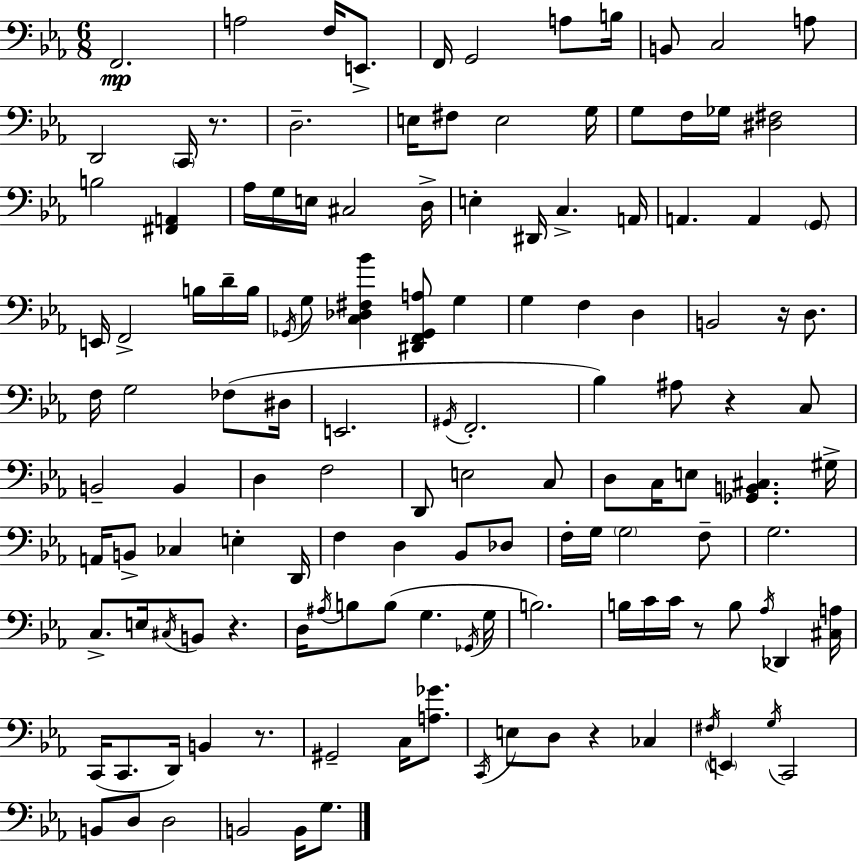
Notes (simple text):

F2/h. A3/h F3/s E2/e. F2/s G2/h A3/e B3/s B2/e C3/h A3/e D2/h C2/s R/e. D3/h. E3/s F#3/e E3/h G3/s G3/e F3/s Gb3/s [D#3,F#3]/h B3/h [F#2,A2]/q Ab3/s G3/s E3/s C#3/h D3/s E3/q D#2/s C3/q. A2/s A2/q. A2/q G2/e E2/s F2/h B3/s D4/s B3/s {Gb2/s} G3/e [C3,Db3,F#3,Bb4]/q [D#2,F2,Gb2,A3]/e G3/q G3/q F3/q D3/q B2/h R/s D3/e. F3/s G3/h Fb3/e D#3/s E2/h. {G#2/s} F2/h. Bb3/q A#3/e R/q C3/e B2/h B2/q D3/q F3/h D2/e E3/h C3/e D3/e C3/s E3/e [Gb2,B2,C#3]/q. G#3/s A2/s B2/e Cb3/q E3/q D2/s F3/q D3/q Bb2/e Db3/e F3/s G3/s G3/h F3/e G3/h. C3/e. E3/s {C#3/s} B2/e R/q. D3/s {A#3/s} B3/e B3/e G3/q. {Gb2/s} G3/s B3/h. B3/s C4/s C4/s R/e B3/e {Ab3/s} Db2/q [C#3,A3]/s C2/s C2/e. D2/s B2/q R/e. G#2/h C3/s [A3,Gb4]/e. {C2/s} E3/e D3/e R/q Cb3/q {F#3/s} E2/q {G3/s} C2/h B2/e D3/e D3/h B2/h B2/s G3/e.